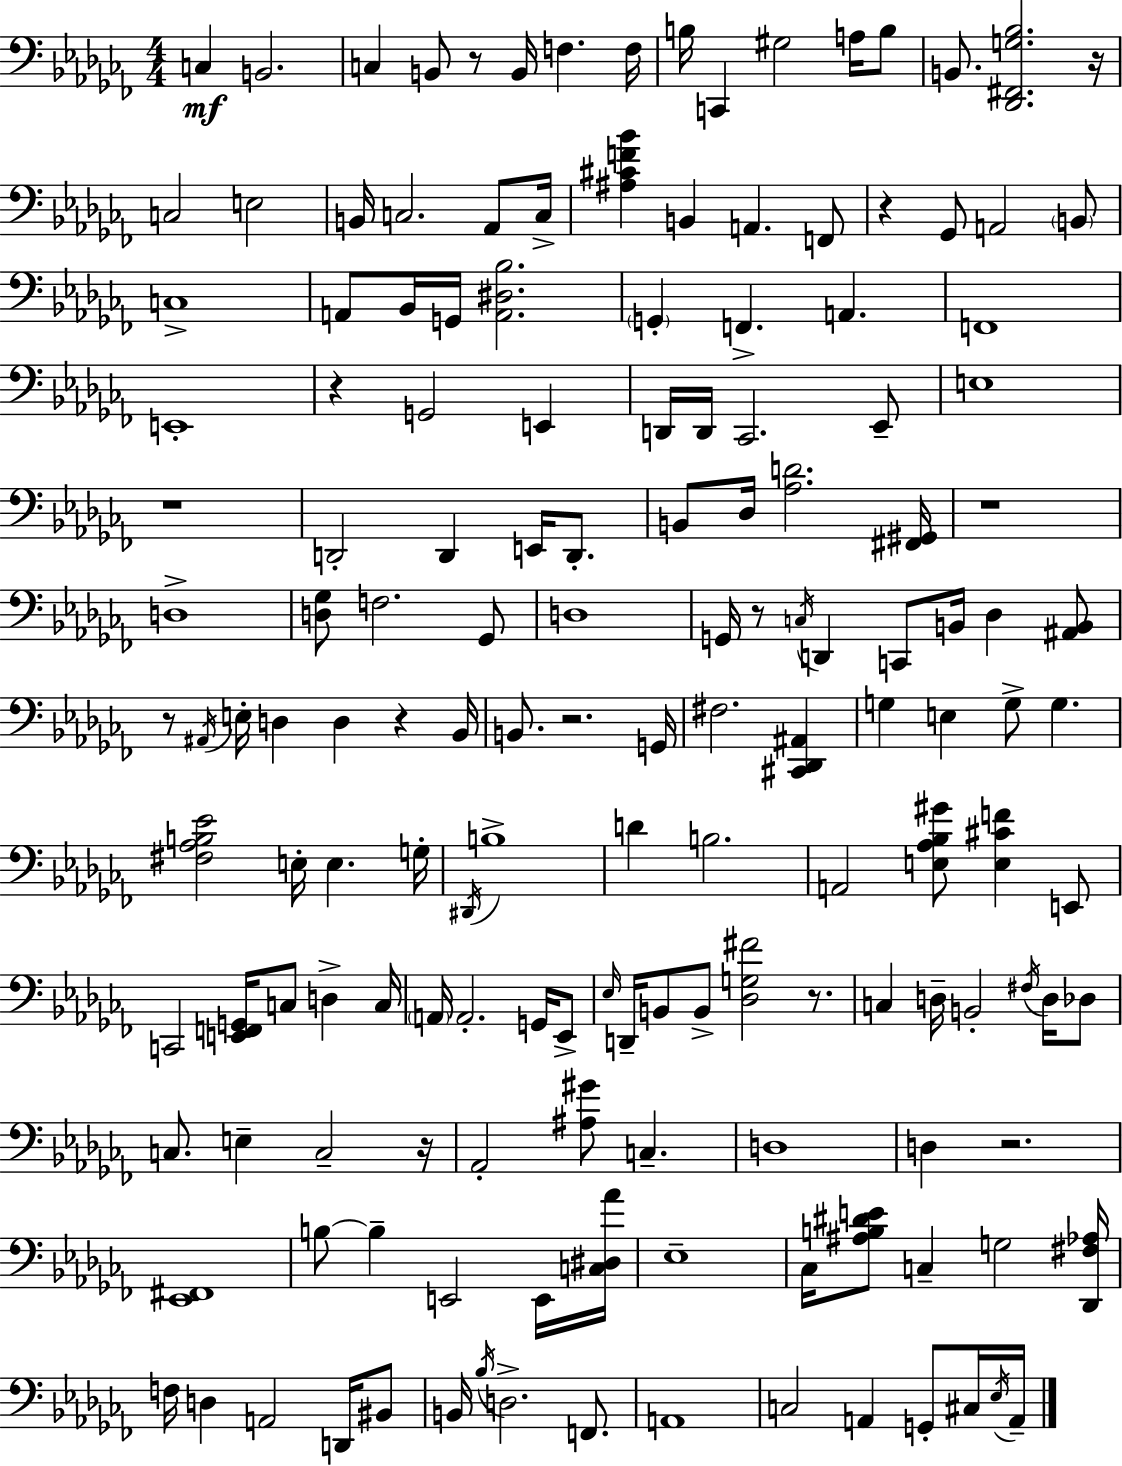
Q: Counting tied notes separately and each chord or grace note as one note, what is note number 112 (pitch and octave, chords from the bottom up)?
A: C3